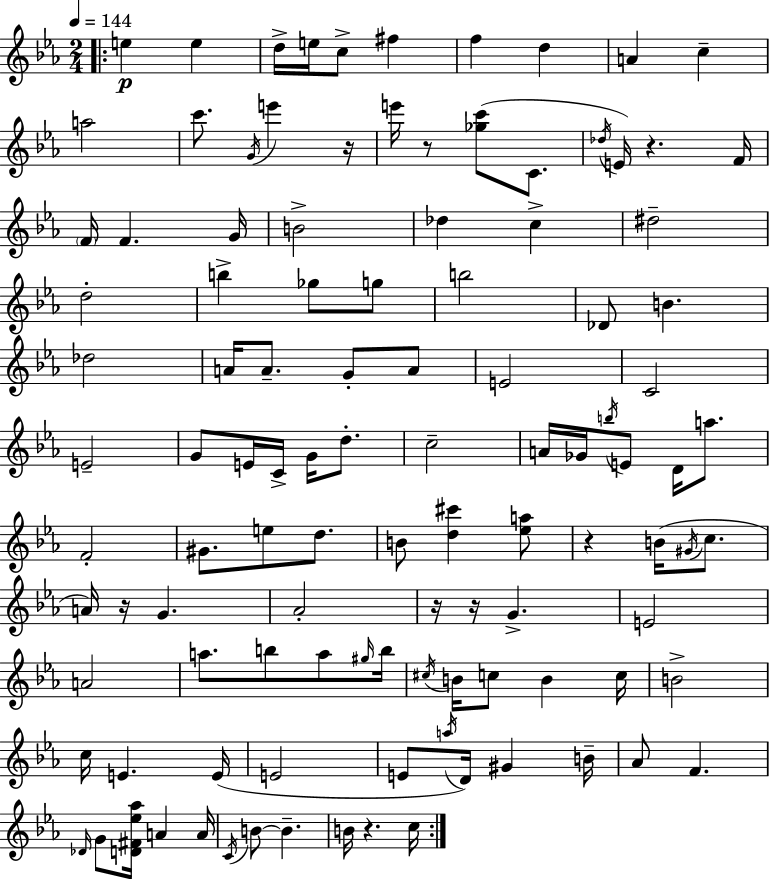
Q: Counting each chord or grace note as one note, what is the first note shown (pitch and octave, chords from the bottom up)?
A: E5